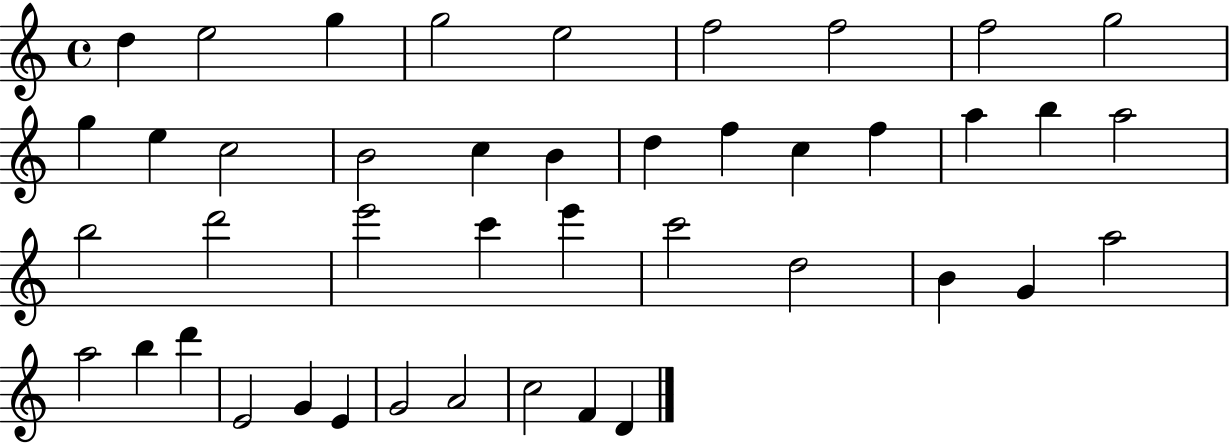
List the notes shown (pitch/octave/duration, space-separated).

D5/q E5/h G5/q G5/h E5/h F5/h F5/h F5/h G5/h G5/q E5/q C5/h B4/h C5/q B4/q D5/q F5/q C5/q F5/q A5/q B5/q A5/h B5/h D6/h E6/h C6/q E6/q C6/h D5/h B4/q G4/q A5/h A5/h B5/q D6/q E4/h G4/q E4/q G4/h A4/h C5/h F4/q D4/q